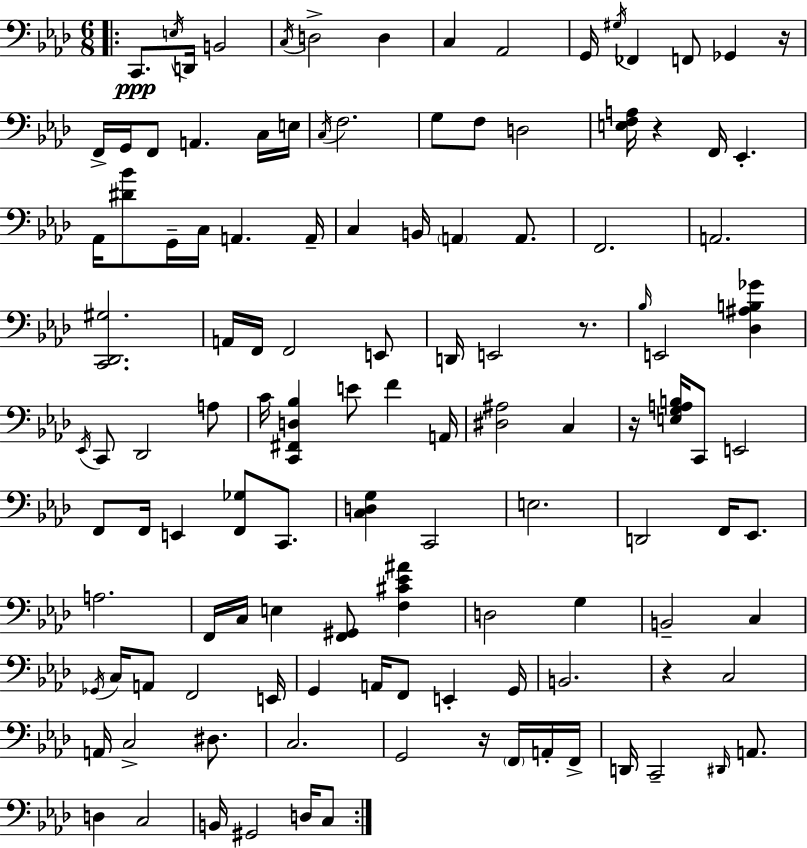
C2/e. {E3/s} D2/s B2/h {C3/s} D3/h D3/q C3/q Ab2/h G2/s {G#3/s} Fb2/q F2/e Gb2/q R/s F2/s G2/s F2/e A2/q. C3/s E3/s {C3/s} F3/h. G3/e F3/e D3/h [E3,F3,A3]/s R/q F2/s Eb2/q. Ab2/s [D#4,Bb4]/e G2/s C3/s A2/q. A2/s C3/q B2/s A2/q A2/e. F2/h. A2/h. [C2,Db2,G#3]/h. A2/s F2/s F2/h E2/e D2/s E2/h R/e. {Bb3/s} E2/h [Db3,A#3,B3,Gb4]/q {Eb2/s} C2/e Db2/h A3/e C4/s [C2,F#2,D3,Bb3]/q E4/e F4/q A2/s [D#3,A#3]/h C3/q R/s [E3,G3,A3,B3]/s C2/e E2/h F2/e F2/s E2/q [F2,Gb3]/e C2/e. [C3,D3,G3]/q C2/h E3/h. D2/h F2/s Eb2/e. A3/h. F2/s C3/s E3/q [F2,G#2]/e [F3,C#4,Eb4,A#4]/q D3/h G3/q B2/h C3/q {Gb2/s} C3/s A2/e F2/h E2/s G2/q A2/s F2/e E2/q G2/s B2/h. R/q C3/h A2/s C3/h D#3/e. C3/h. G2/h R/s F2/s A2/s F2/s D2/s C2/h {D#2/s} A2/e. D3/q C3/h B2/s G#2/h D3/s C3/e